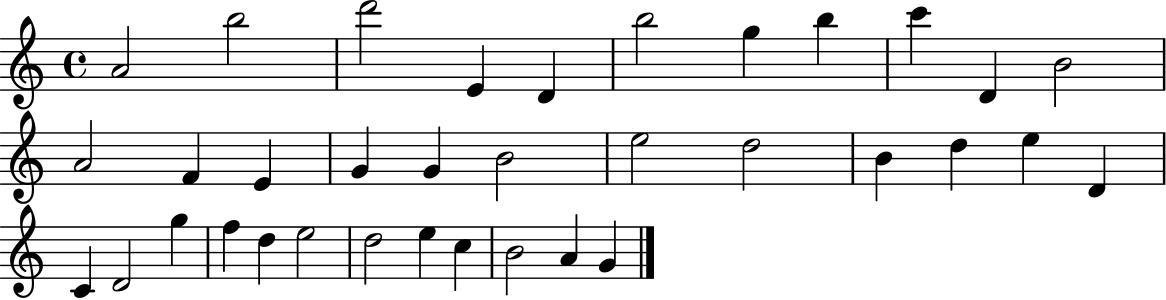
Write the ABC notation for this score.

X:1
T:
M:C
L:1/8
K:C
A4 b4 | d'4 E2 D2 | b4 g2 b2 | c'2 D2 B4 |
A4 F2 E2 | G2 G2 B4 | e4 d4 | B2 d2 e2 D2 |
C2 D4 g2 | f2 d2 e4 | d4 e2 c2 | B4 A2 G2 |]